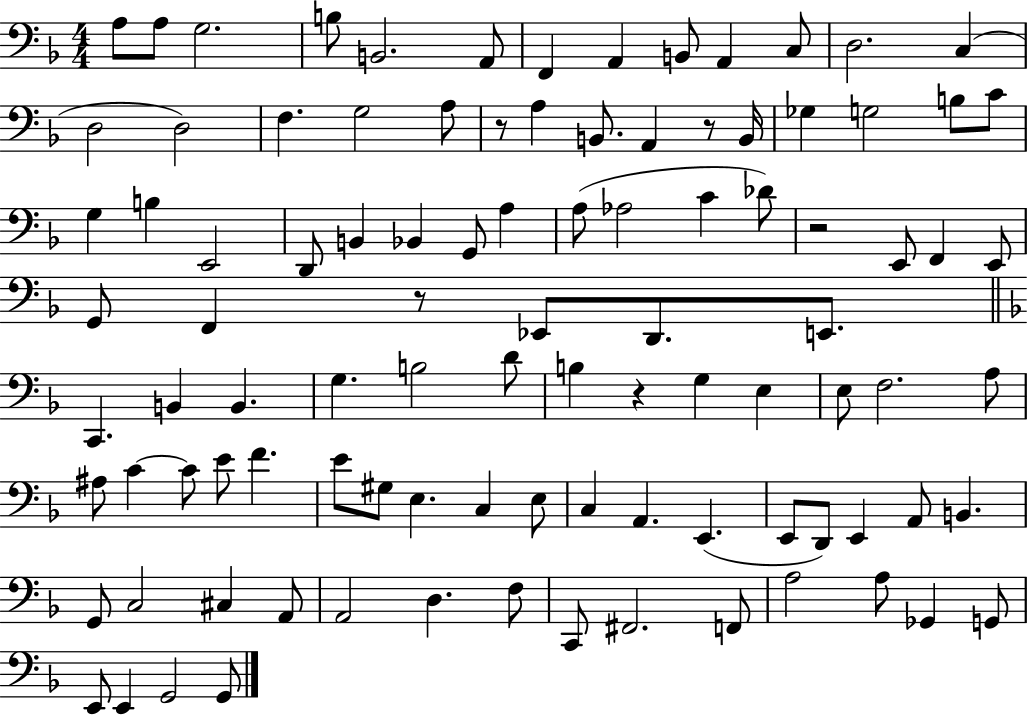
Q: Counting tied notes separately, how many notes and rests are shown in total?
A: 99